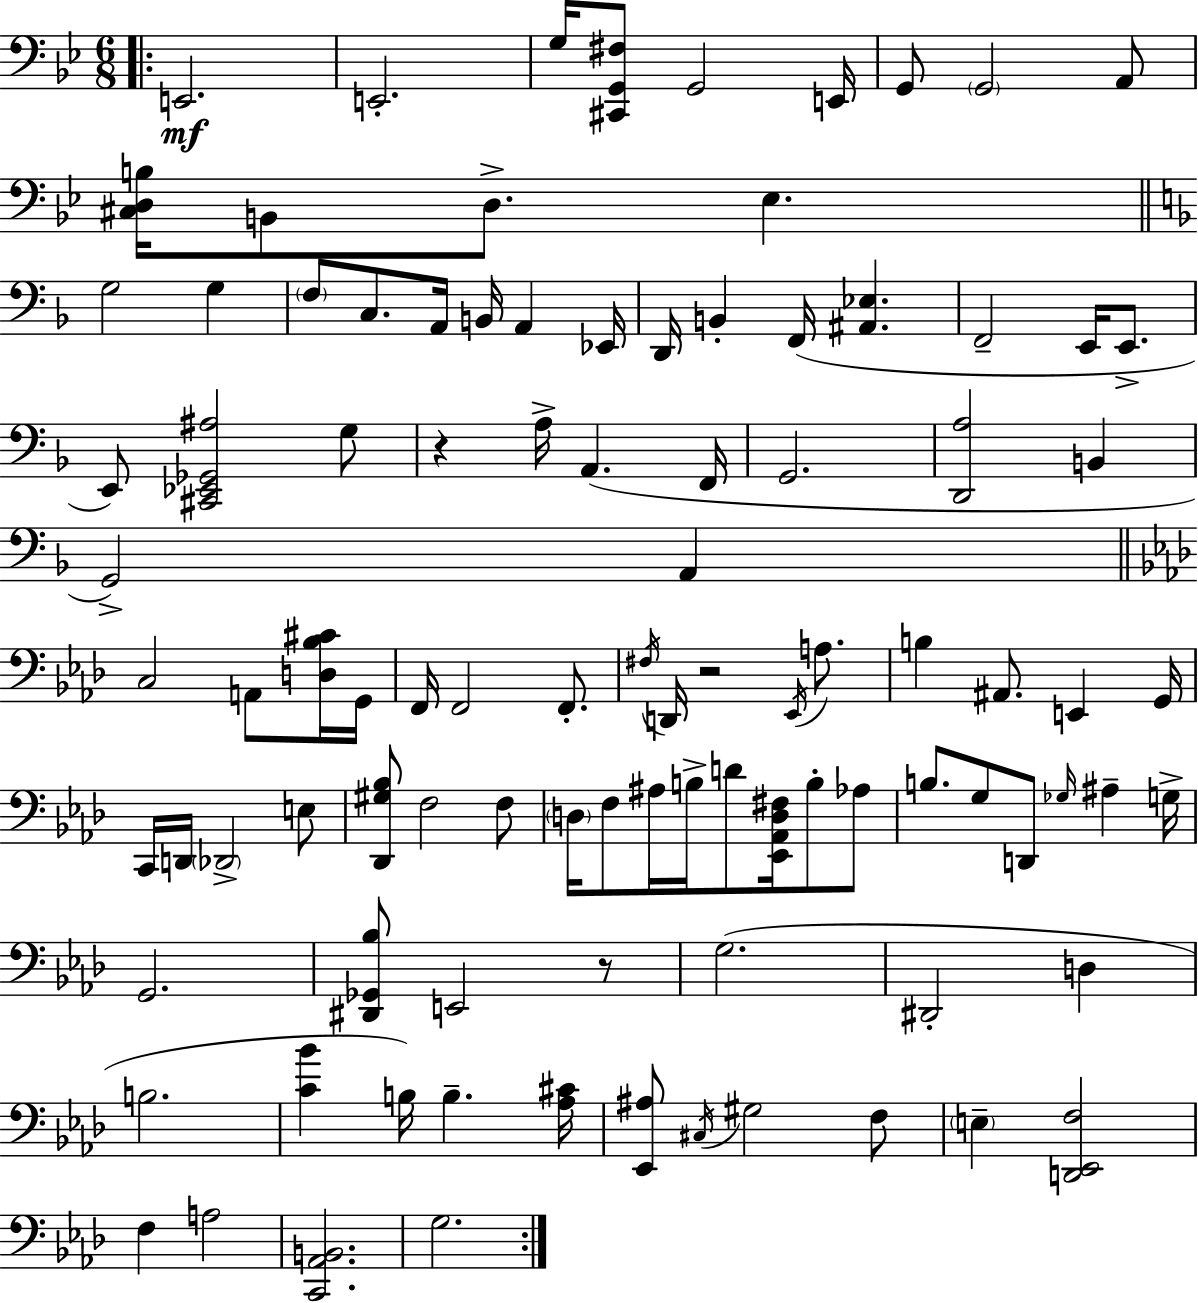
X:1
T:
M:6/8
L:1/8
K:Gm clef=bass
|: !mf!=E,,6 | .=E,,6 | G,/2 [^C,,G,,^F,] G,,4 =E,,/2 | G,, G,,4 A,, |
[^C,D,=B,]/2 =B,, !accent!D,3/2 E,3 ||
K:F clef=bass
G,4 G,2 | F, C,3/2 A,,/2 =B,,/2 A,,2 _E,,/2 | D,,/2 .=B,,2 (F,,/2 [^A,,_E,]3 | !tenuto!F,,4 E,,/2 !accent!E,,3/2 |
E,,) [^C,,_E,,_G,,^A,]4 =G, | z2 !accent!A,/2 (A,,3 F,,/2 | G,,6 | [D,,A,]4 =B,,2 |
!accent!G,,4) A,,2 ||
K:Fm clef=bass
C,4 =A,, [=D,B,^C]/2 G,,/2 | F,,/2 F,,4 .F,,3/2 | {/^F,/2} =D,,/2 z4 {/E,,/2} =A,3/2 | =B,2 ^A,,3/2 =E,,2 G,,/2 |
C,,/2 =D,,/2 !accent!_D,,4 =E, | [D,,^G,B,] F,4 F, | =D,/2 F, ^A,/2 !accent!=B,/2 =D [E,,_A,,=D,^F,]/2 .=B, _A, | =B,3/2 G, =D,, {_G,/2} !tenuto!^A,2 !accent!=G,/2 |
G,,6 | [^D,,_G,,B,] =E,,4 z | (G,6 | .^D,,4 =D,2 |
=B,6 | [CB]2 =B,/2) !tenuto!=B,3 [A,^C]/2 | [E,,^A,] {/^C,/2} ^G,4 F, | !tenuto!=E,2 [=D,,_E,,F,]4 |
F,2 =A,4 | [C,,A,,=B,,]6 | G,6 :|